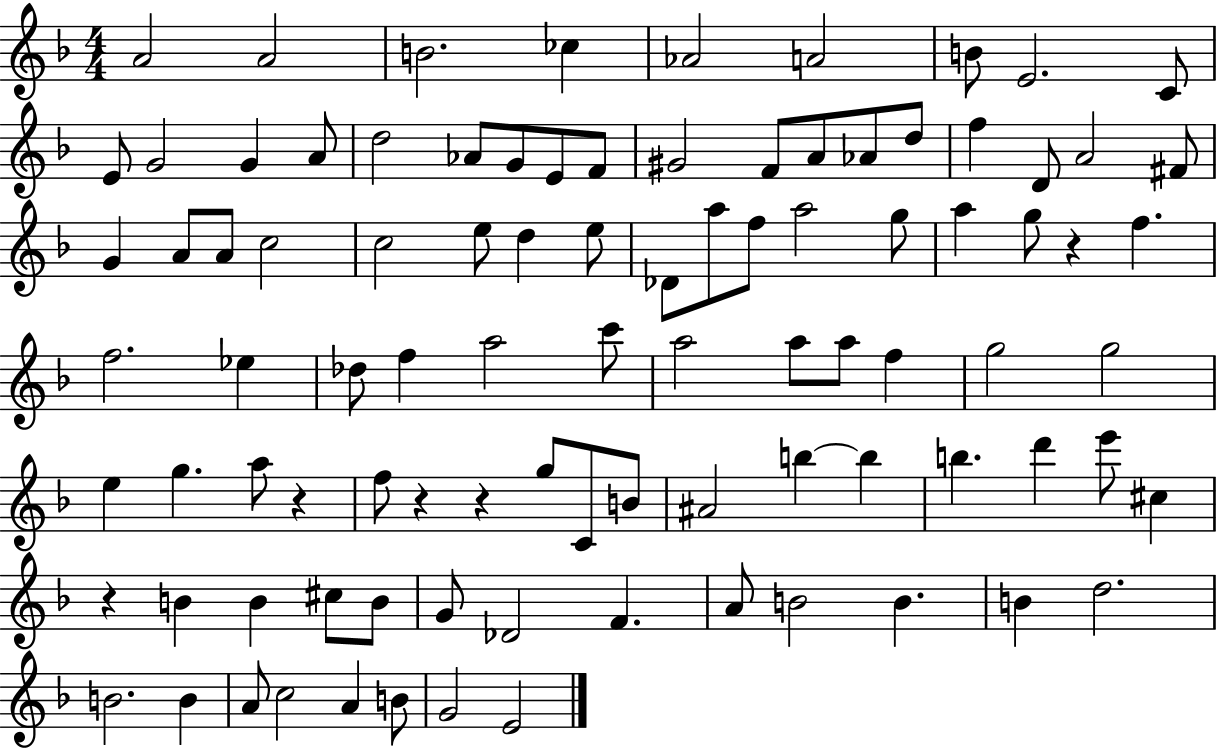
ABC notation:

X:1
T:
M:4/4
L:1/8
K:F
A4 A4 | =B6 _c2 | _A4 =A4 | =B E6 C |
E G4 G2 A | d4 _A G E F | ^G4 F A _A d | f2 D A4 ^F |
G2 A A c4 | c4 e d2 e | _D a f a4 g | a2 g z2 f3 |
f6 _e2 | _d f2 a4 c' | a4 a a f2 | g4 g4 |
e2 g3 a z2 | f z2 z2 g C =B | ^A4 =b2- =b2 | =b3 d'2 e' ^c2 |
z2 =B2 =B2 ^c =B | G _D4 F3 | A =B4 =B3 | =B2 d6 |
=B6 =B2 | A c4 A2 =B | G4 E4 |]